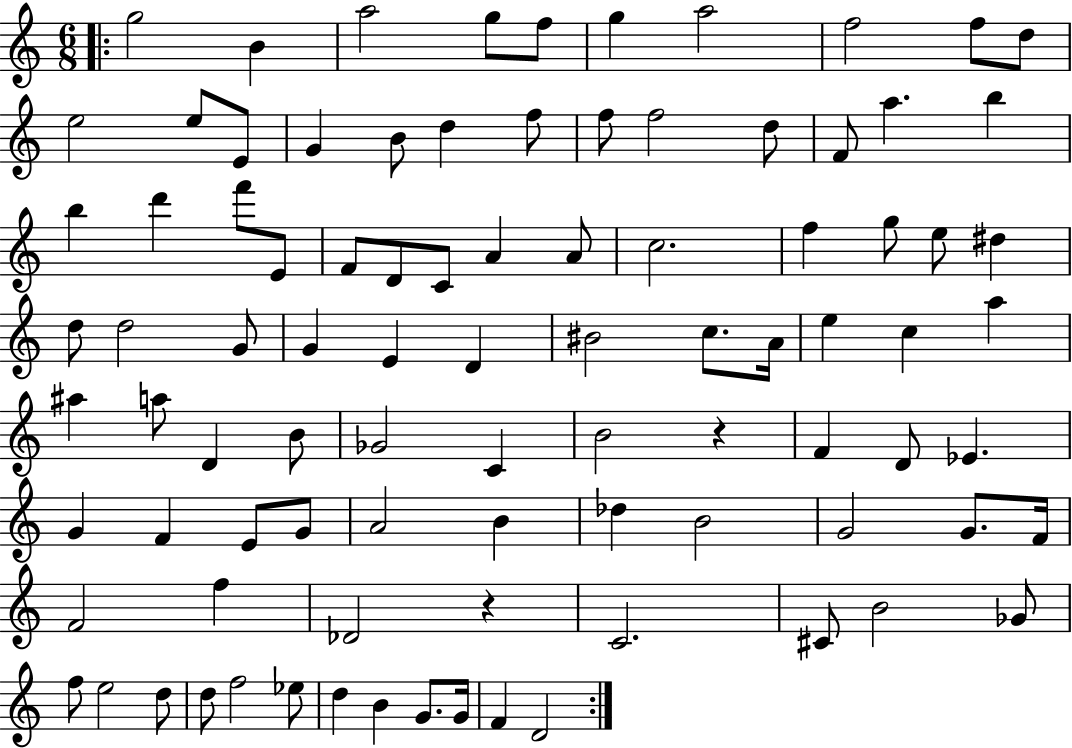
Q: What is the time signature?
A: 6/8